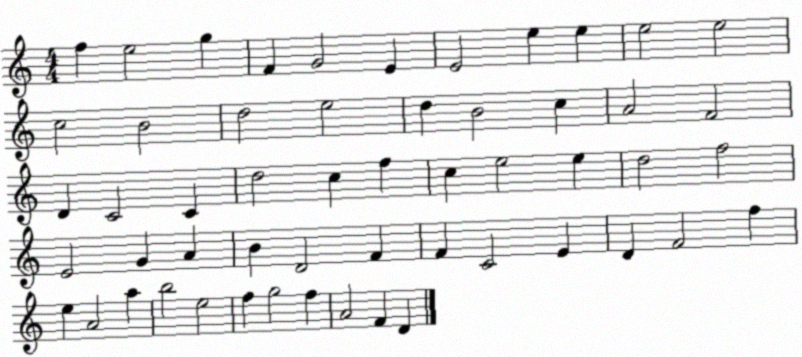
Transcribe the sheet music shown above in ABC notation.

X:1
T:
M:4/4
L:1/8
K:C
f2 e4 g2 | F2 G4 E2 | E4 e2 e2 | e4 e4 |
c4 B4 | d4 e4 | d2 B4 c2 | A4 F4 |
D2 C4 C2 | d4 c2 f2 | c2 e4 e2 | d4 f4 |
E4 G2 A2 | B2 D4 F2 | F2 C4 E2 | D2 F4 f2 |
e2 A4 a2 | b4 e4 | f2 g4 f2 | A4 F2 D2 |]